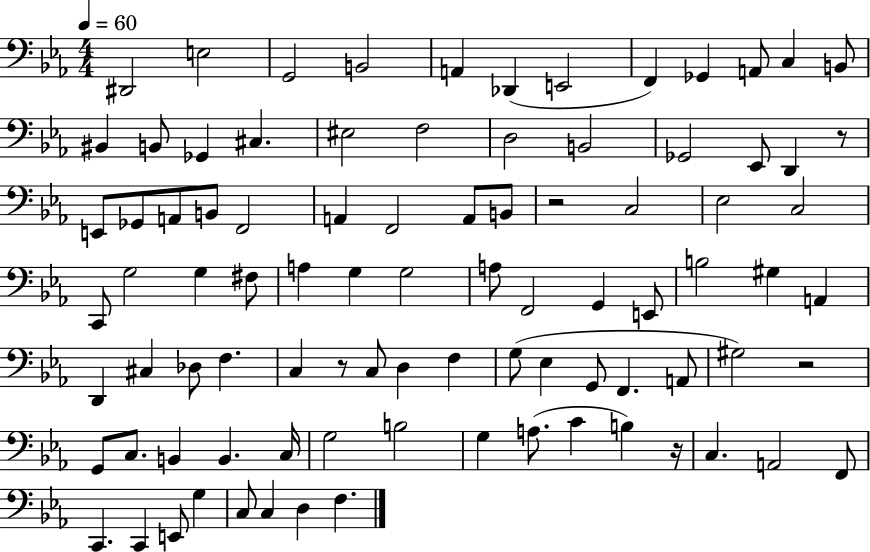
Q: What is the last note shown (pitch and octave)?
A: F3